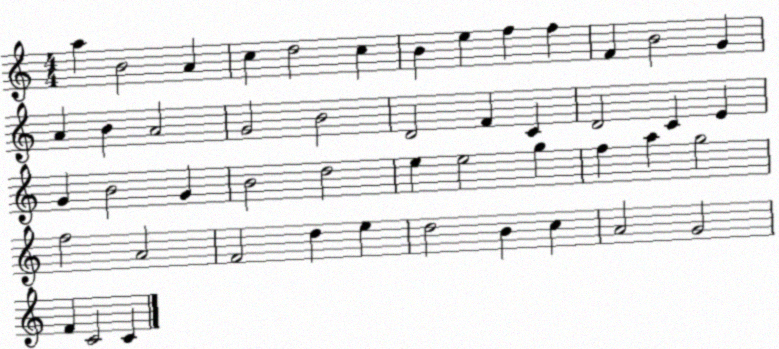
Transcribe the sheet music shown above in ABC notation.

X:1
T:
M:4/4
L:1/8
K:C
a2 B4 A2 | c2 d4 c2 | B2 e2 f2 f2 | F2 B4 G2 |
A2 B2 A4 | G4 B4 | D4 F2 C2 | D4 C2 E2 |
G2 B4 G2 | B4 d4 | e2 e4 g2 | f2 a2 g4 |
f4 A4 | F4 d2 e2 | d4 B2 c2 | A4 G4 |
F2 C4 C2 |]